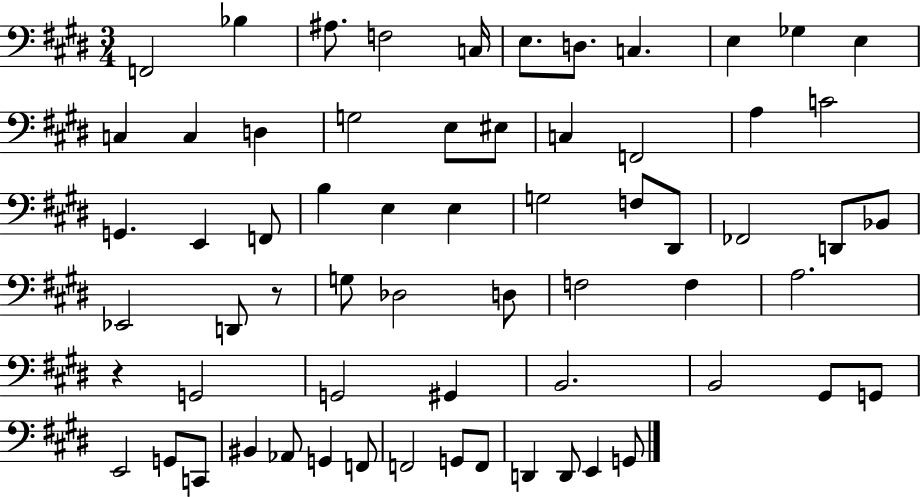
{
  \clef bass
  \numericTimeSignature
  \time 3/4
  \key e \major
  f,2 bes4 | ais8. f2 c16 | e8. d8. c4. | e4 ges4 e4 | \break c4 c4 d4 | g2 e8 eis8 | c4 f,2 | a4 c'2 | \break g,4. e,4 f,8 | b4 e4 e4 | g2 f8 dis,8 | fes,2 d,8 bes,8 | \break ees,2 d,8 r8 | g8 des2 d8 | f2 f4 | a2. | \break r4 g,2 | g,2 gis,4 | b,2. | b,2 gis,8 g,8 | \break e,2 g,8 c,8 | bis,4 aes,8 g,4 f,8 | f,2 g,8 f,8 | d,4 d,8 e,4 g,8 | \break \bar "|."
}